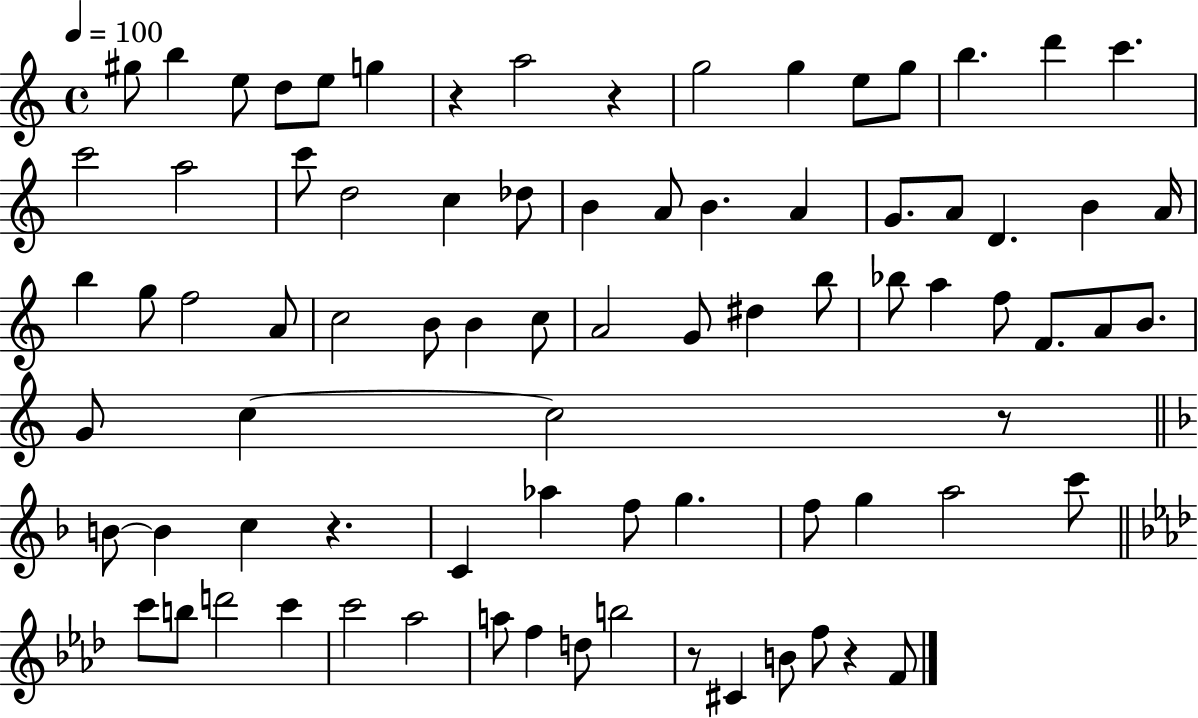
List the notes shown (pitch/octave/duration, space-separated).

G#5/e B5/q E5/e D5/e E5/e G5/q R/q A5/h R/q G5/h G5/q E5/e G5/e B5/q. D6/q C6/q. C6/h A5/h C6/e D5/h C5/q Db5/e B4/q A4/e B4/q. A4/q G4/e. A4/e D4/q. B4/q A4/s B5/q G5/e F5/h A4/e C5/h B4/e B4/q C5/e A4/h G4/e D#5/q B5/e Bb5/e A5/q F5/e F4/e. A4/e B4/e. G4/e C5/q C5/h R/e B4/e B4/q C5/q R/q. C4/q Ab5/q F5/e G5/q. F5/e G5/q A5/h C6/e C6/e B5/e D6/h C6/q C6/h Ab5/h A5/e F5/q D5/e B5/h R/e C#4/q B4/e F5/e R/q F4/e